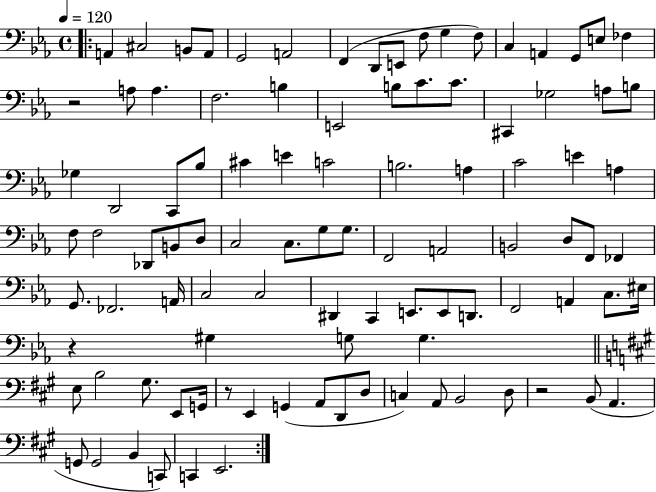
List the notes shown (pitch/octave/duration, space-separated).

A2/q C#3/h B2/e A2/e G2/h A2/h F2/q D2/e E2/e F3/e G3/q F3/e C3/q A2/q G2/e E3/e Fb3/q R/h A3/e A3/q. F3/h. B3/q E2/h B3/e C4/e. C4/e. C#2/q Gb3/h A3/e B3/e Gb3/q D2/h C2/e Bb3/e C#4/q E4/q C4/h B3/h. A3/q C4/h E4/q A3/q F3/e F3/h Db2/e B2/e D3/e C3/h C3/e. G3/e G3/e. F2/h A2/h B2/h D3/e F2/e Fb2/q G2/e. Fb2/h. A2/s C3/h C3/h D#2/q C2/q E2/e. E2/e D2/e. F2/h A2/q C3/e. E#3/s R/q G#3/q G3/e G3/q. E3/e B3/h G#3/e. E2/e G2/s R/e E2/q G2/q A2/e D2/e D3/e C3/q A2/e B2/h D3/e R/h B2/e A2/q. G2/e G2/h B2/q C2/e C2/q E2/h.